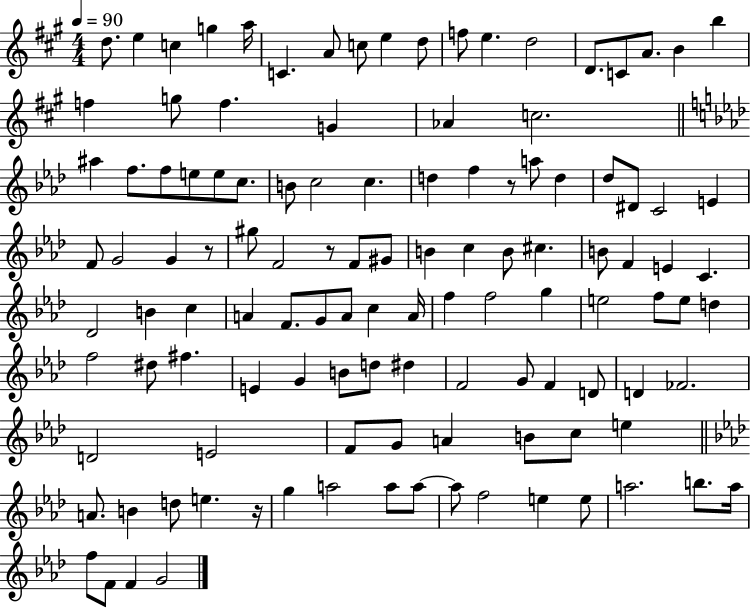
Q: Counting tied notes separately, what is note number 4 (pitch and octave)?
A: G5